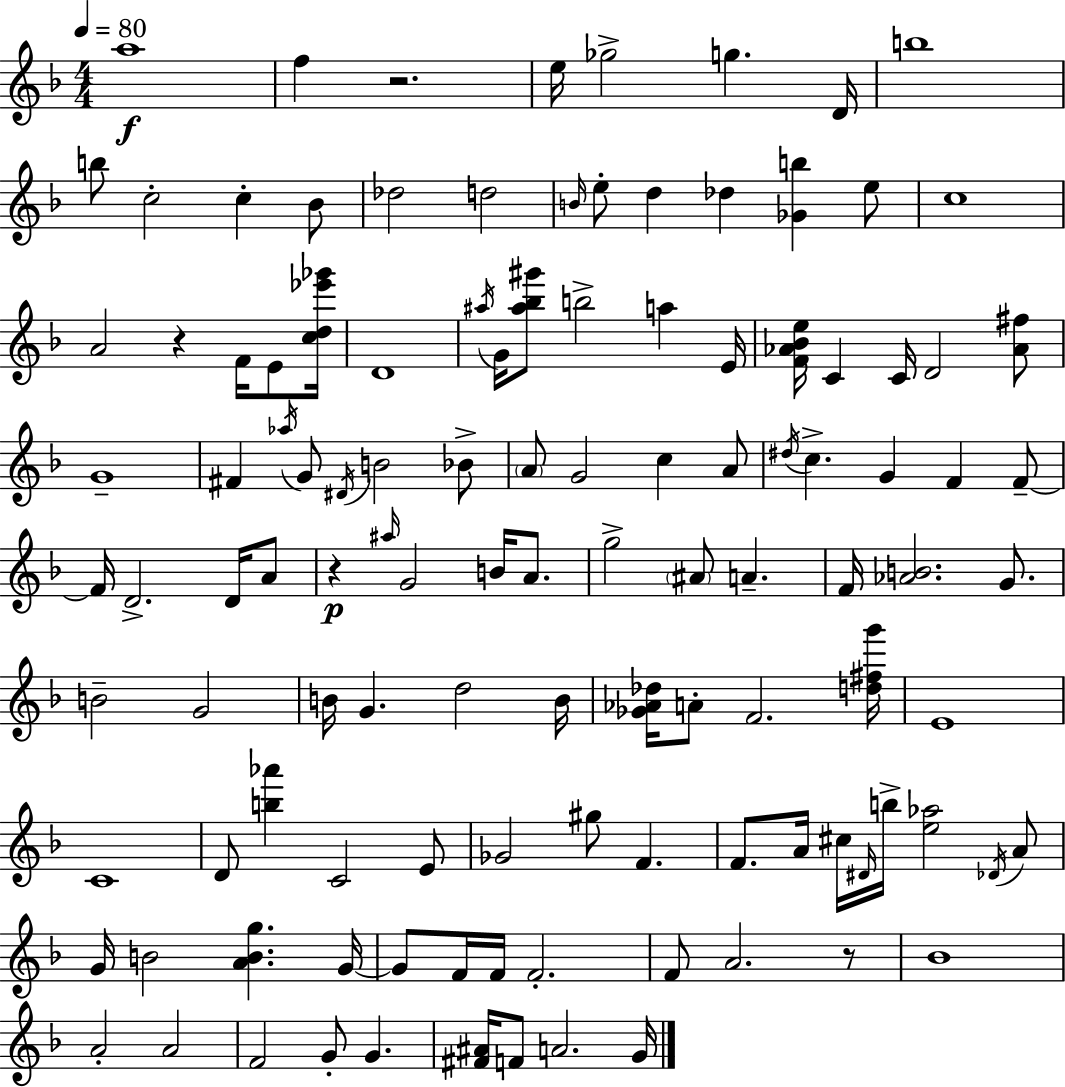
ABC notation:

X:1
T:
M:4/4
L:1/8
Q:1/4=80
K:Dm
!f!a8 | f2 z6 | e/2 !accent!_g4 =g3 D/2 | =b8 |
=b .c4 .c2 _B | _d4 =d4 | {=B/2} .e d2 _d2 [_G=b]2 e | c8 |
A4 z2 F/2 E [cd_e'_g']/2 | D8 | {/^a/2} G/2 [^ab^g'] !accent!=b4 =a2 E/2 | [F_ABe]/2 C2 C/2 D4 [_A^f] |
!tenuto!G8 | ^F2 {/_a/2} G {/^D/2} =B4 !accent!_B | A G4 c2 A | {/^d/2} !accent!c3 G2 F2 !tenuto!F- |
F/2 !accent!D6 D/2 A | !p!z2 {^a/2} G4 =B/2 =A3/2 | !accent!g4 ^A !tenuto!=A3 | F/2 [_A=B]6 G3/2 |
!tenuto!=B4 G4 | =B/2 G3 d4 =B/2 | [_G_A_d]/2 .=A F6 [=d^f=g']/2 | E8 |
C8 | D [=b_a']2 C4 E | _G4 ^g F3 | F3/2 A/2 ^c/2 {^D/2} !accent!=b/2 [e_a]4 {/_D/2} =A |
G/2 =B4 [A=Bg]3 G/2- | G F/2 F/2 .F6 | F A6 z | B8 |
.A4 A4 | F4 .G G3 | [^F^A]/2 =F =A6 G/2 |]